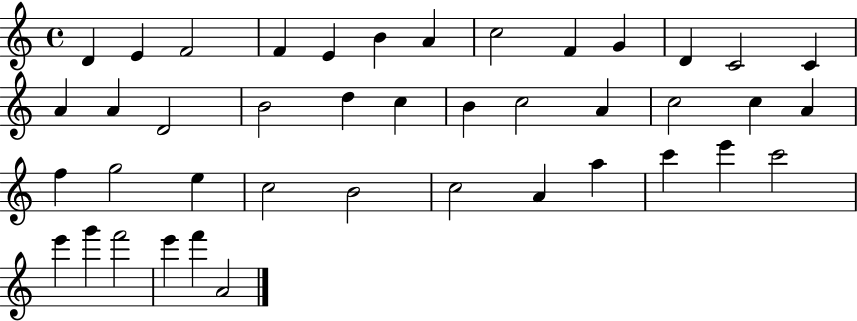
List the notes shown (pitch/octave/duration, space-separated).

D4/q E4/q F4/h F4/q E4/q B4/q A4/q C5/h F4/q G4/q D4/q C4/h C4/q A4/q A4/q D4/h B4/h D5/q C5/q B4/q C5/h A4/q C5/h C5/q A4/q F5/q G5/h E5/q C5/h B4/h C5/h A4/q A5/q C6/q E6/q C6/h E6/q G6/q F6/h E6/q F6/q A4/h